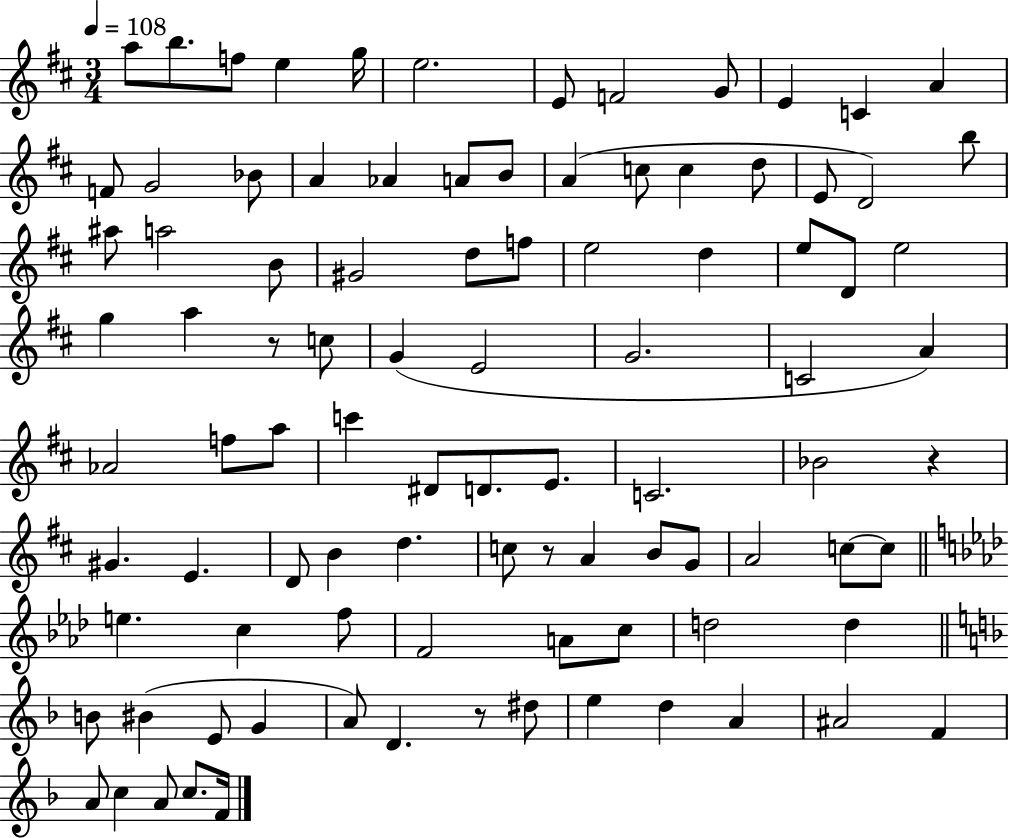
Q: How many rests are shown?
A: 4